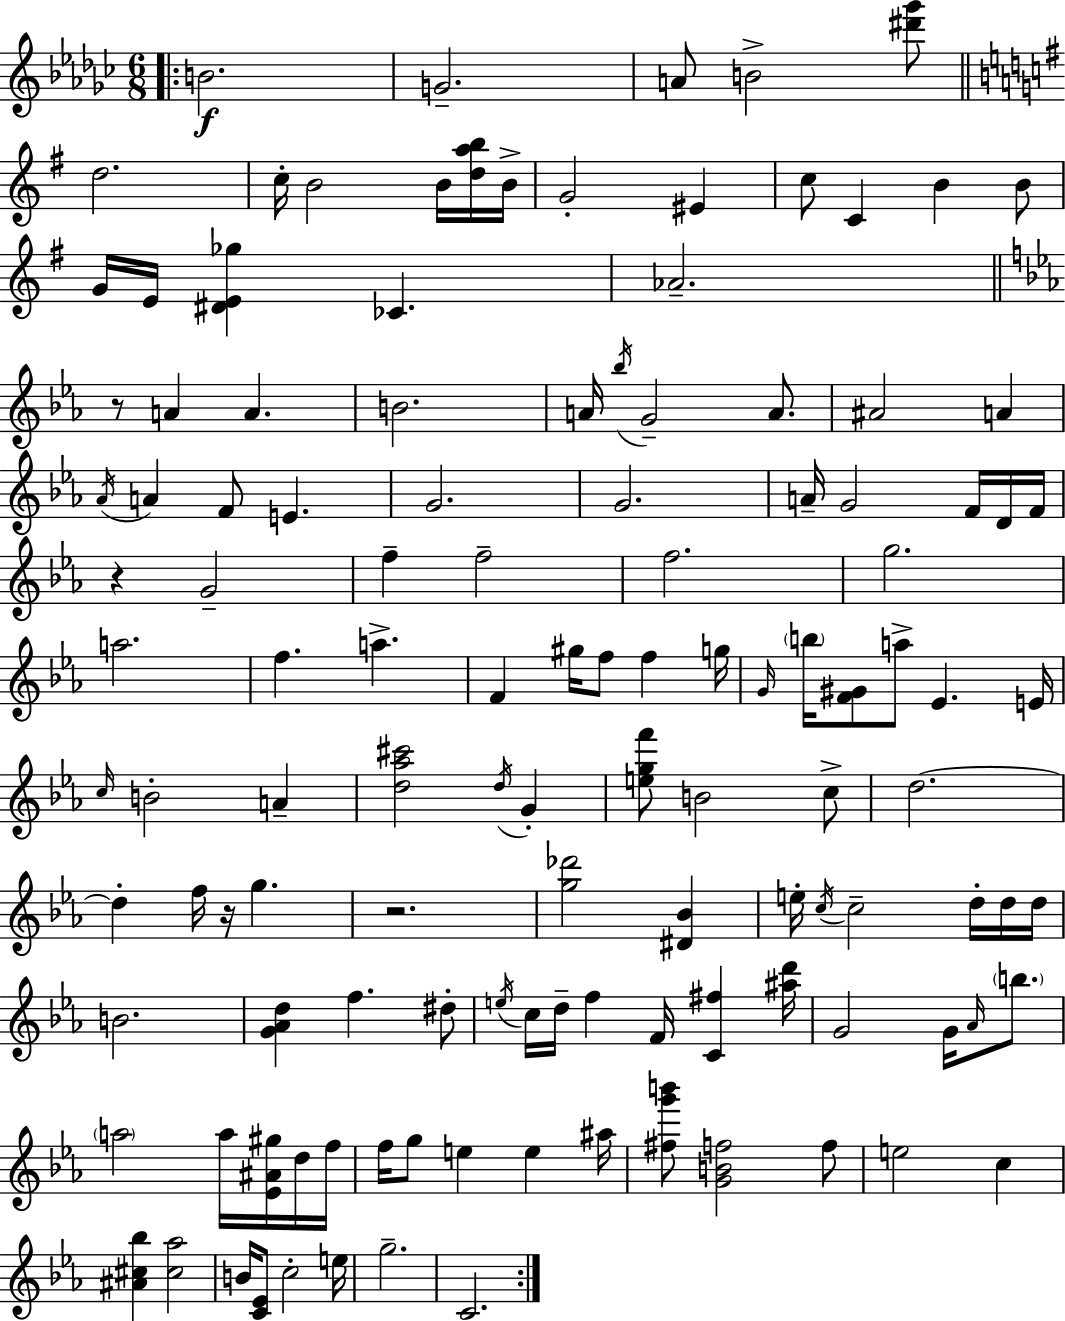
{
  \clef treble
  \numericTimeSignature
  \time 6/8
  \key ees \minor
  \repeat volta 2 { \bar ".|:" b'2.\f | g'2.-- | a'8 b'2-> <dis''' ges'''>8 | \bar "||" \break \key g \major d''2. | c''16-. b'2 b'16 <d'' a'' b''>16 b'16-> | g'2-. eis'4 | c''8 c'4 b'4 b'8 | \break g'16 e'16 <dis' e' ges''>4 ces'4. | aes'2.-- | \bar "||" \break \key ees \major r8 a'4 a'4. | b'2. | a'16 \acciaccatura { bes''16 } g'2-- a'8. | ais'2 a'4 | \break \acciaccatura { aes'16 } a'4 f'8 e'4. | g'2. | g'2. | a'16-- g'2 f'16 d'16 f'16 | \break r4 g'2-- | f''4-- f''2-- | f''2. | g''2. | \break a''2. | f''4. a''4.-> | f'4 gis''16 f''8 f''4 g''16 | \grace { g'16 } \parenthesize b''16 <f' gis'>8 a''8-> ees'4. e'16 | \break \grace { c''16 } b'2-. a'4-- | <d'' aes'' cis'''>2 \acciaccatura { d''16 } g'4-. | <e'' g'' f'''>8 b'2 c''8-> | d''2.~ | \break d''4-. f''16 r16 g''4. | r2. | <g'' des'''>2 <dis' bes'>4 | e''16-. \acciaccatura { c''16 } c''2-- d''16-. d''16 d''16 | \break b'2. | <g' aes' d''>4 f''4. dis''8-. | \acciaccatura { e''16 } c''16 d''16-- f''4 f'16 <c' fis''>4 <ais'' d'''>16 | g'2 g'16 \grace { aes'16 } \parenthesize b''8. | \break \parenthesize a''2 a''16 <ees' ais' gis''>16 d''16 f''16 | f''16 g''8 e''4 e''4 ais''16 | <fis'' g''' b'''>8 <g' b' f''>2 f''8 | e''2 c''4 | \break <ais' cis'' bes''>4 <cis'' aes''>2 | b'16 <c' ees'>8 c''2-. e''16 | g''2.-- | c'2. | \break }
}